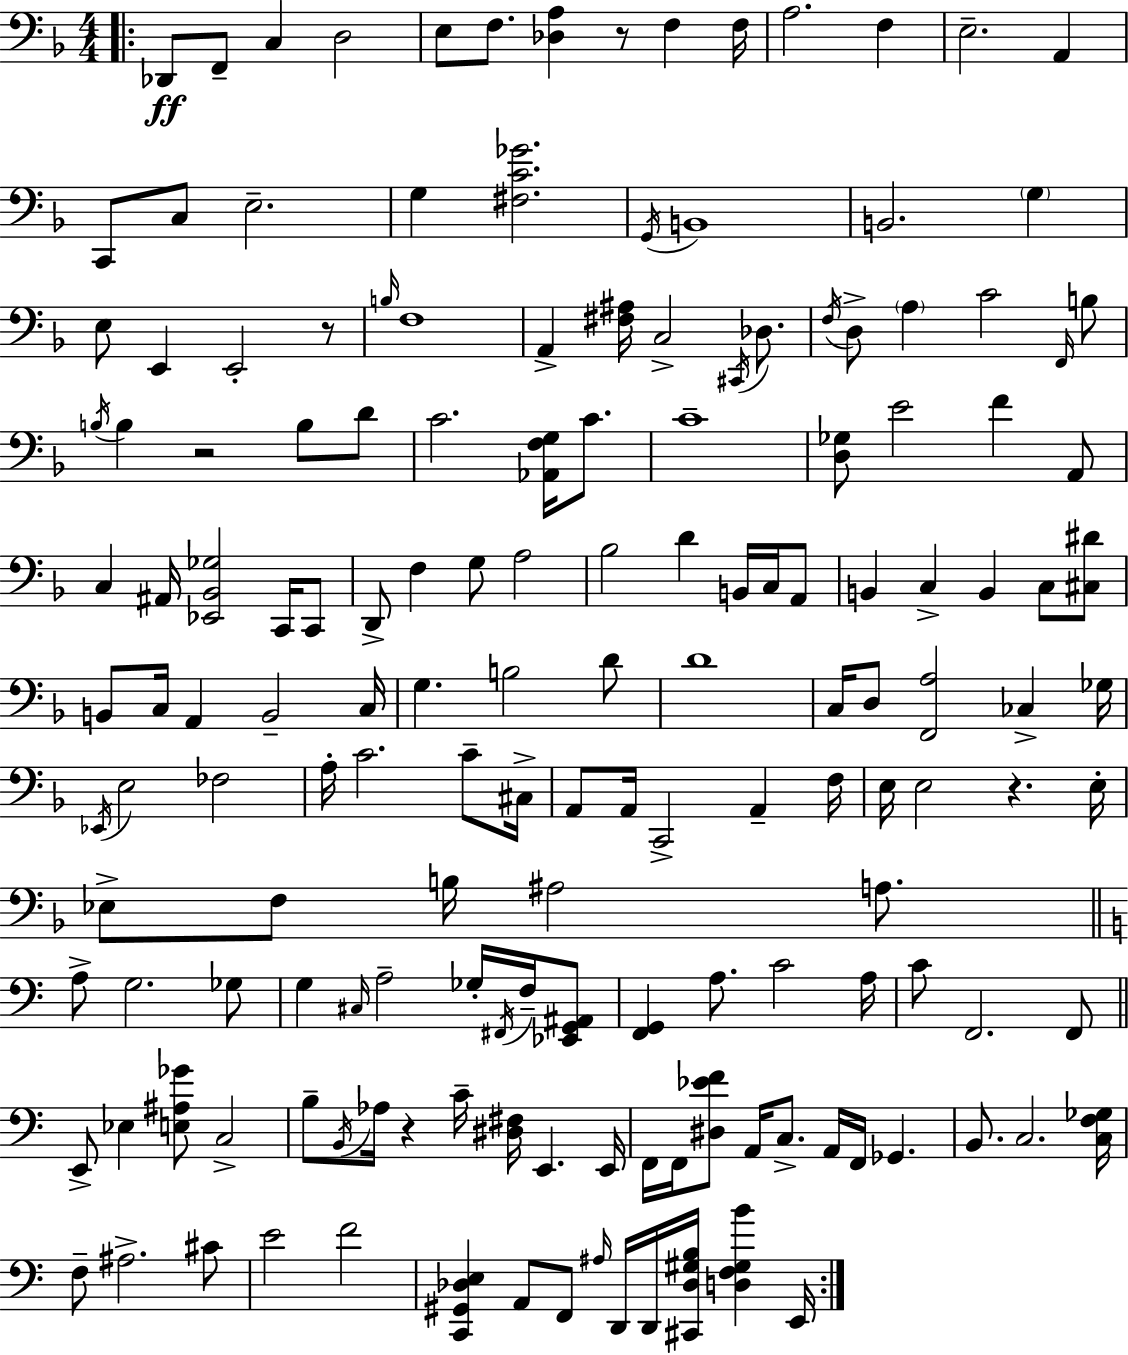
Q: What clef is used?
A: bass